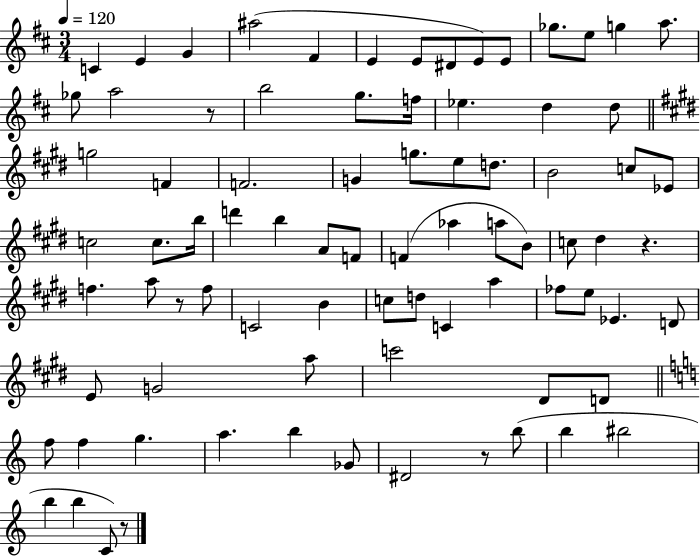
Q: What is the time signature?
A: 3/4